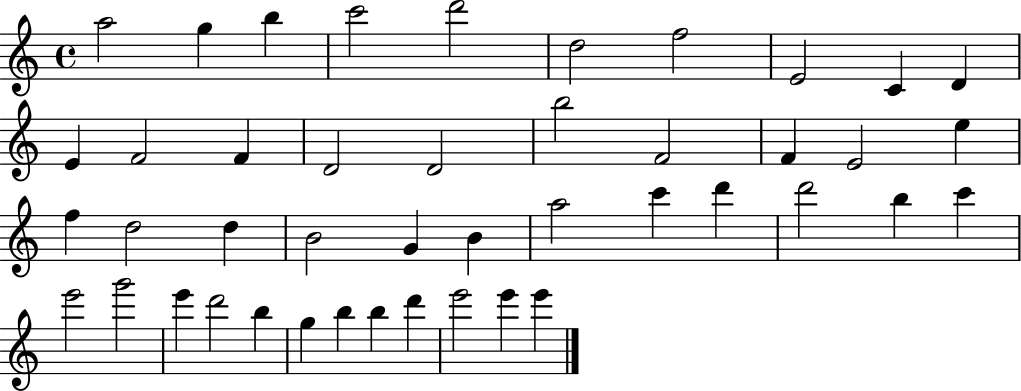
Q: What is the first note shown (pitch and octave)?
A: A5